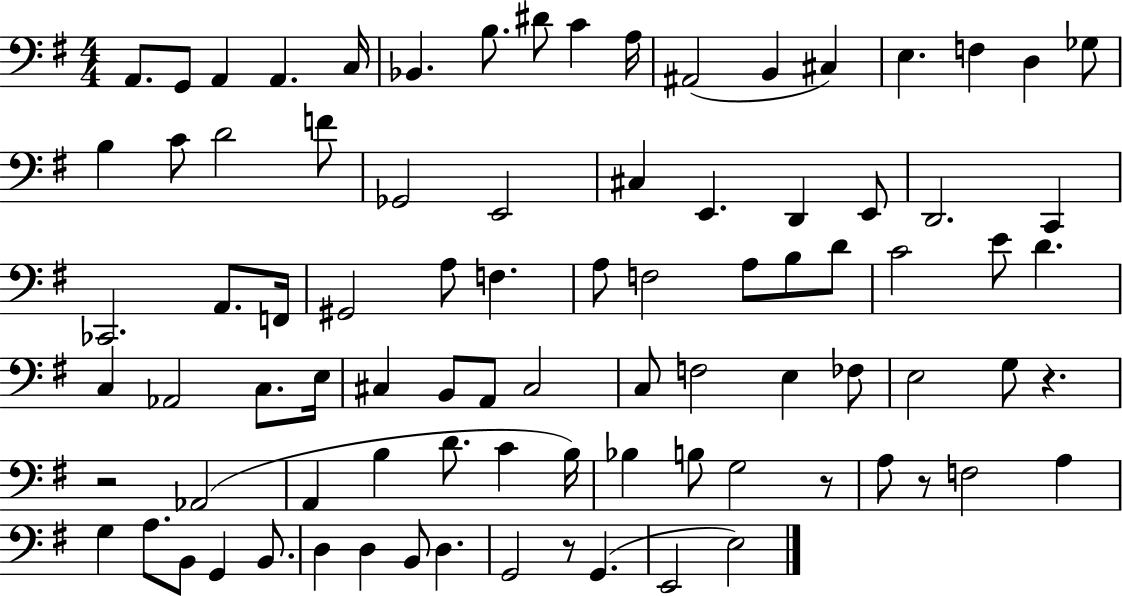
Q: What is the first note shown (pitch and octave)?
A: A2